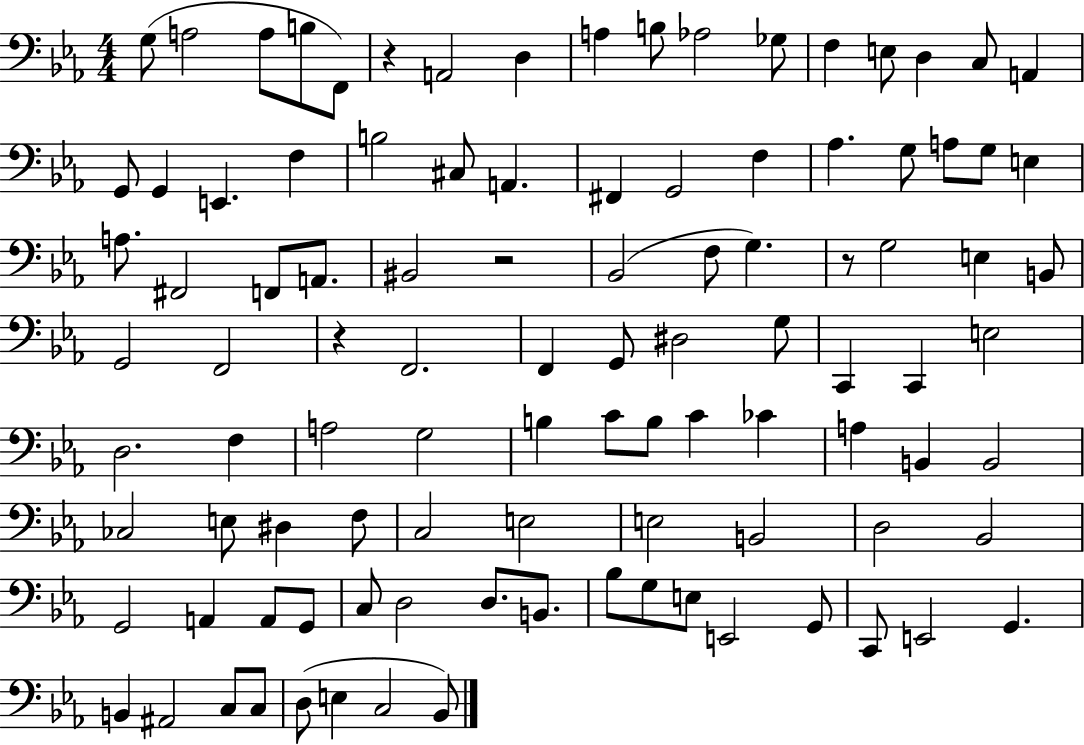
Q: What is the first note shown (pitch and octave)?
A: G3